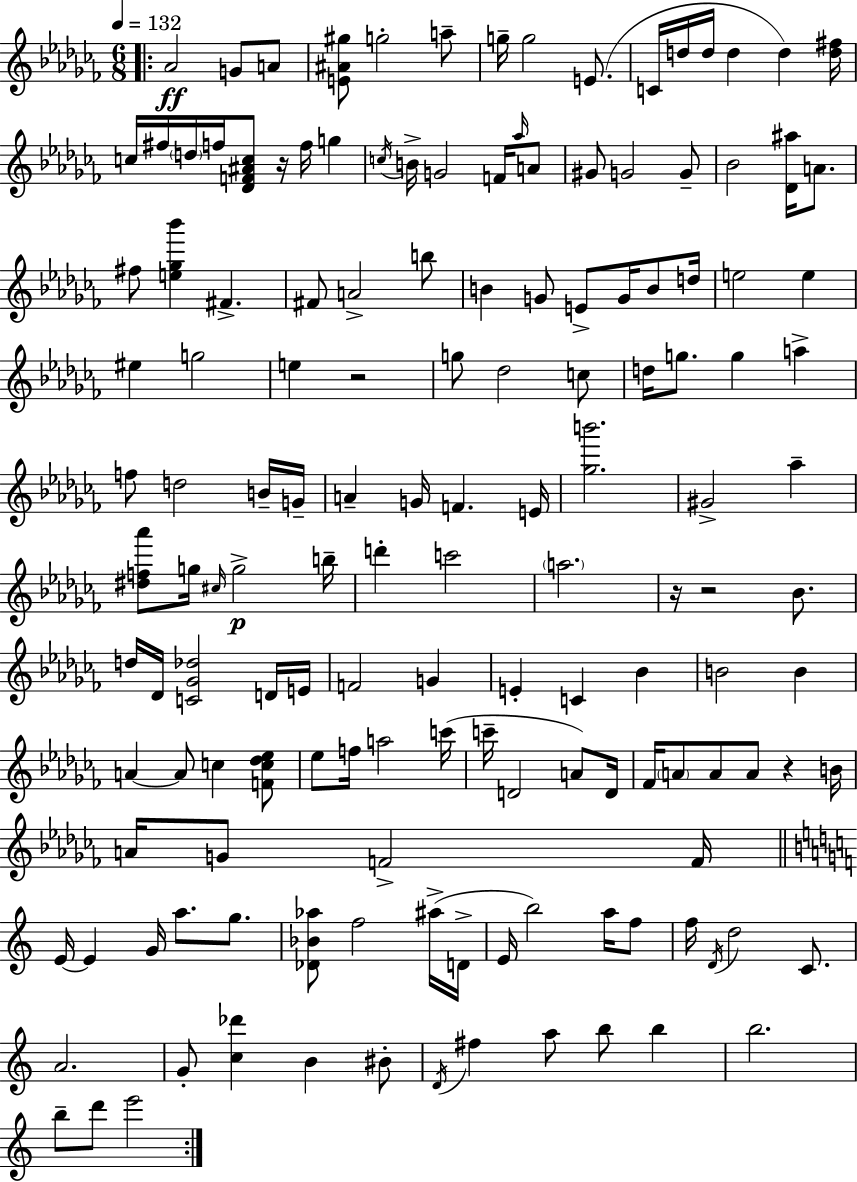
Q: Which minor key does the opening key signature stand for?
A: Ab minor